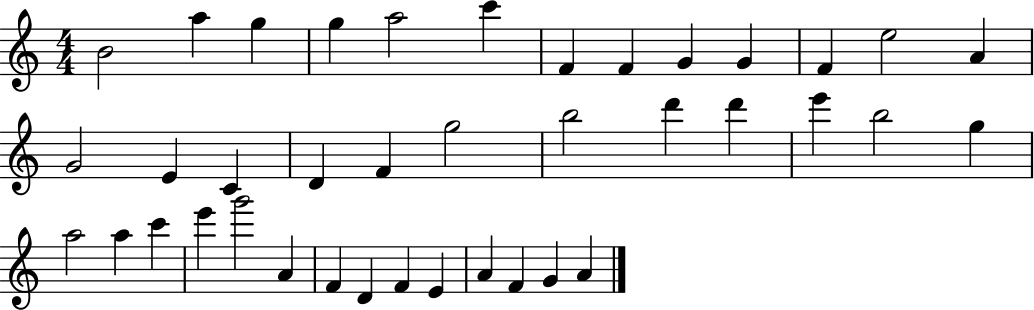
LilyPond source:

{
  \clef treble
  \numericTimeSignature
  \time 4/4
  \key c \major
  b'2 a''4 g''4 | g''4 a''2 c'''4 | f'4 f'4 g'4 g'4 | f'4 e''2 a'4 | \break g'2 e'4 c'4 | d'4 f'4 g''2 | b''2 d'''4 d'''4 | e'''4 b''2 g''4 | \break a''2 a''4 c'''4 | e'''4 g'''2 a'4 | f'4 d'4 f'4 e'4 | a'4 f'4 g'4 a'4 | \break \bar "|."
}